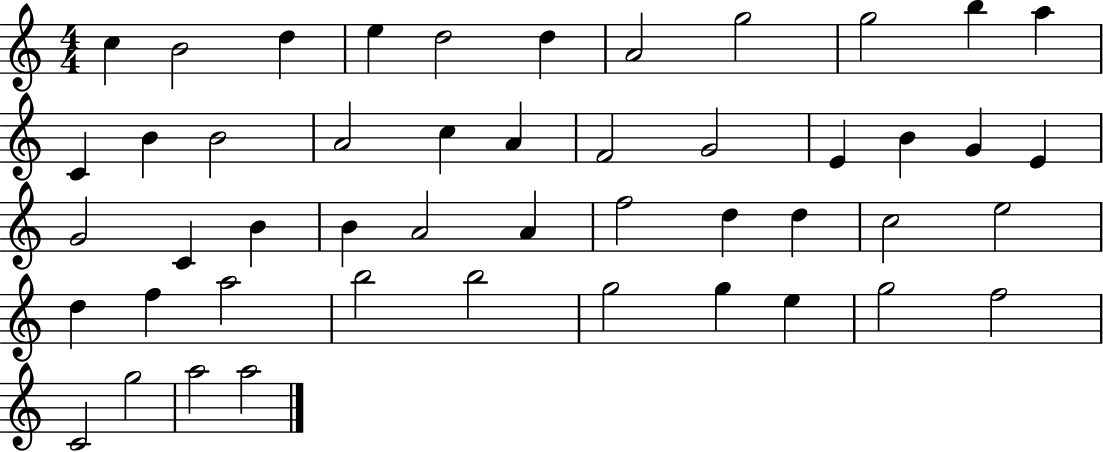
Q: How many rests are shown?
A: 0